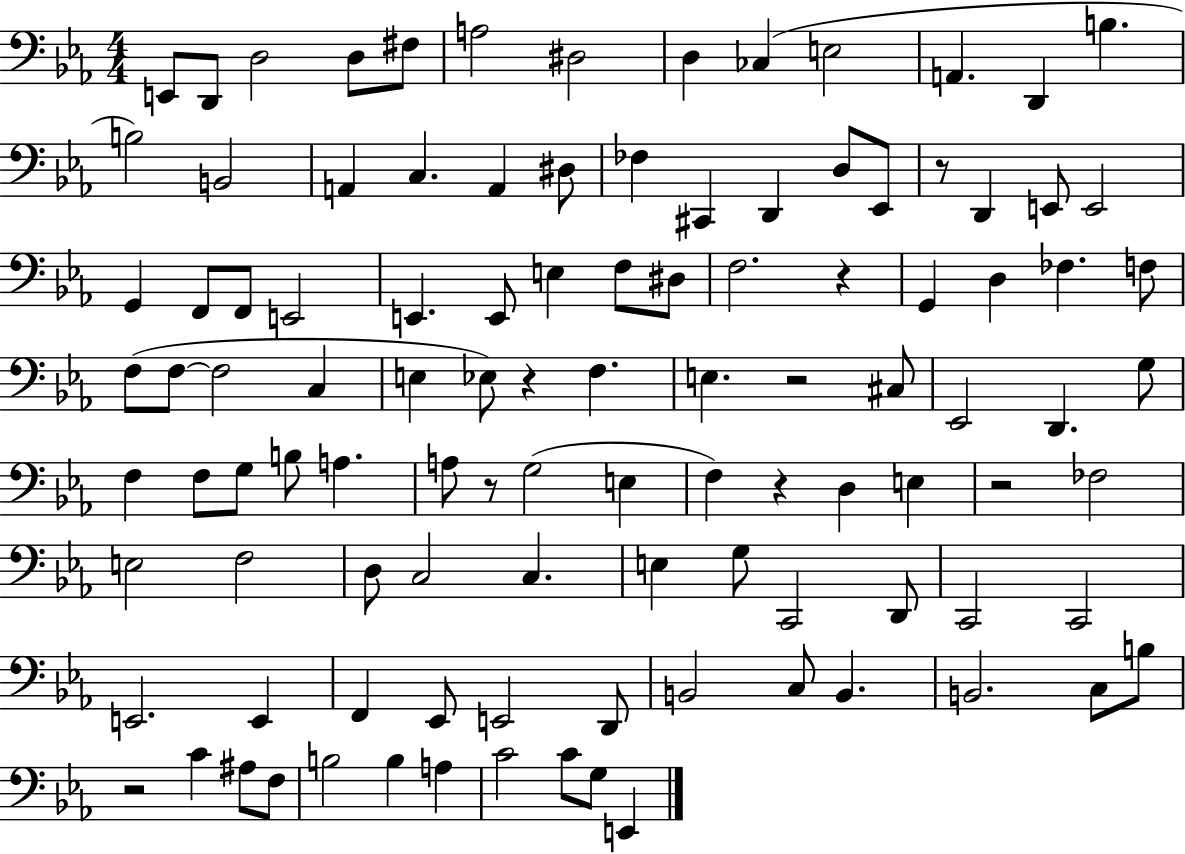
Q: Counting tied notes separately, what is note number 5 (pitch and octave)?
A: F#3